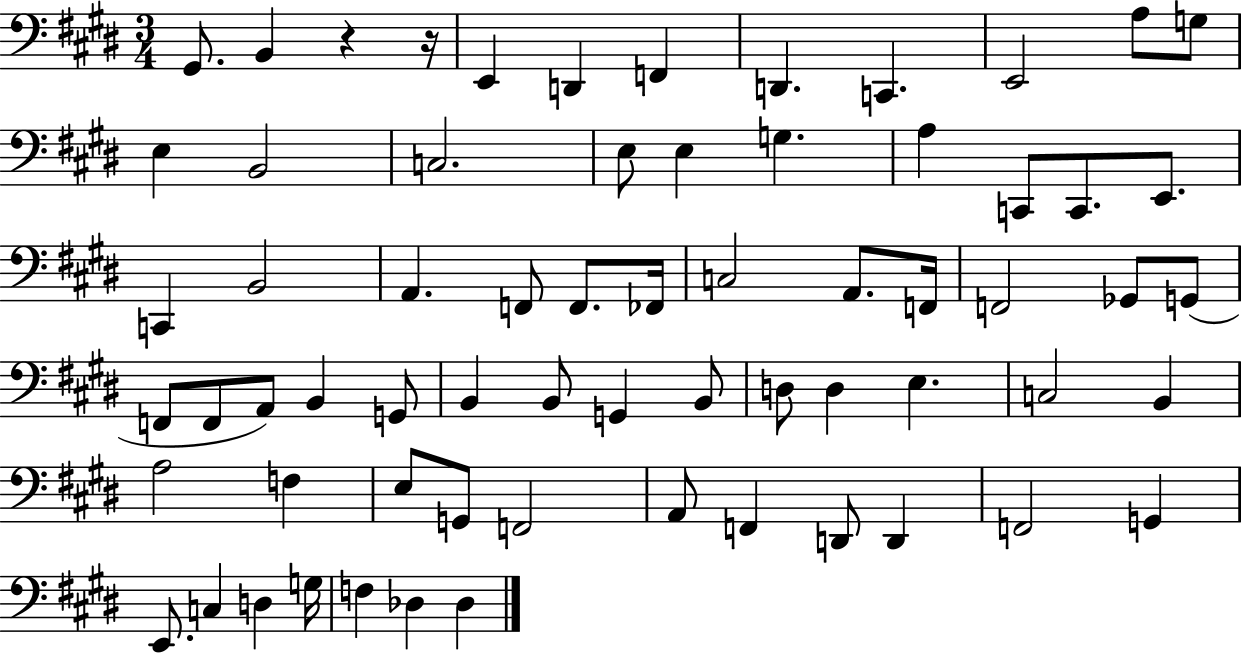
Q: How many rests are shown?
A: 2